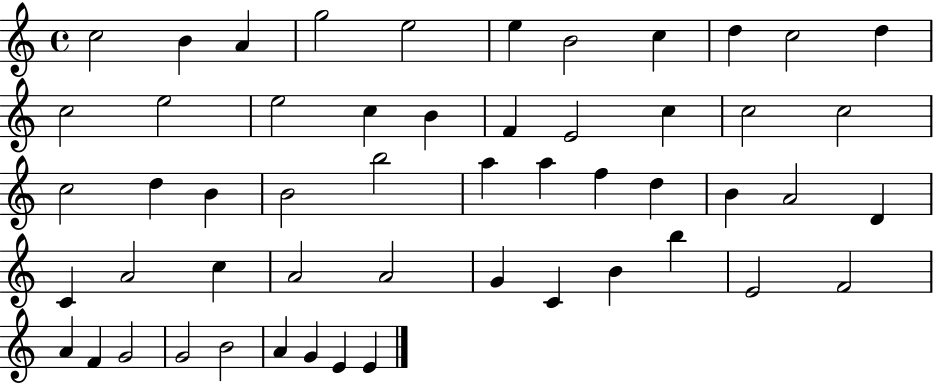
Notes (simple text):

C5/h B4/q A4/q G5/h E5/h E5/q B4/h C5/q D5/q C5/h D5/q C5/h E5/h E5/h C5/q B4/q F4/q E4/h C5/q C5/h C5/h C5/h D5/q B4/q B4/h B5/h A5/q A5/q F5/q D5/q B4/q A4/h D4/q C4/q A4/h C5/q A4/h A4/h G4/q C4/q B4/q B5/q E4/h F4/h A4/q F4/q G4/h G4/h B4/h A4/q G4/q E4/q E4/q